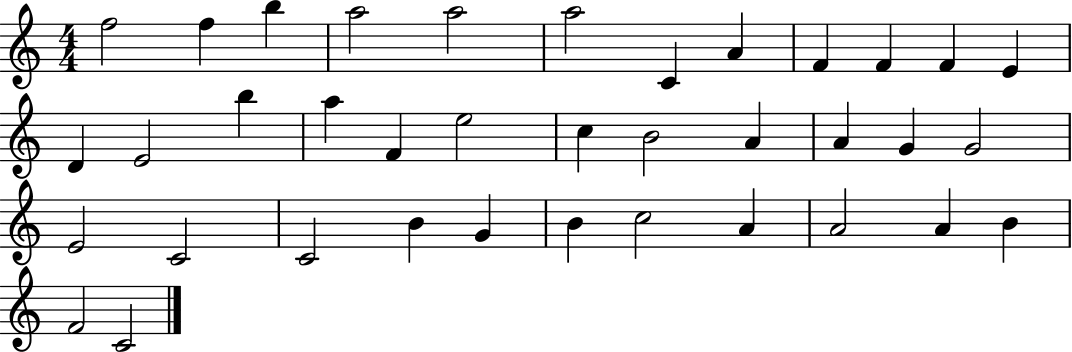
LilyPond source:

{
  \clef treble
  \numericTimeSignature
  \time 4/4
  \key c \major
  f''2 f''4 b''4 | a''2 a''2 | a''2 c'4 a'4 | f'4 f'4 f'4 e'4 | \break d'4 e'2 b''4 | a''4 f'4 e''2 | c''4 b'2 a'4 | a'4 g'4 g'2 | \break e'2 c'2 | c'2 b'4 g'4 | b'4 c''2 a'4 | a'2 a'4 b'4 | \break f'2 c'2 | \bar "|."
}